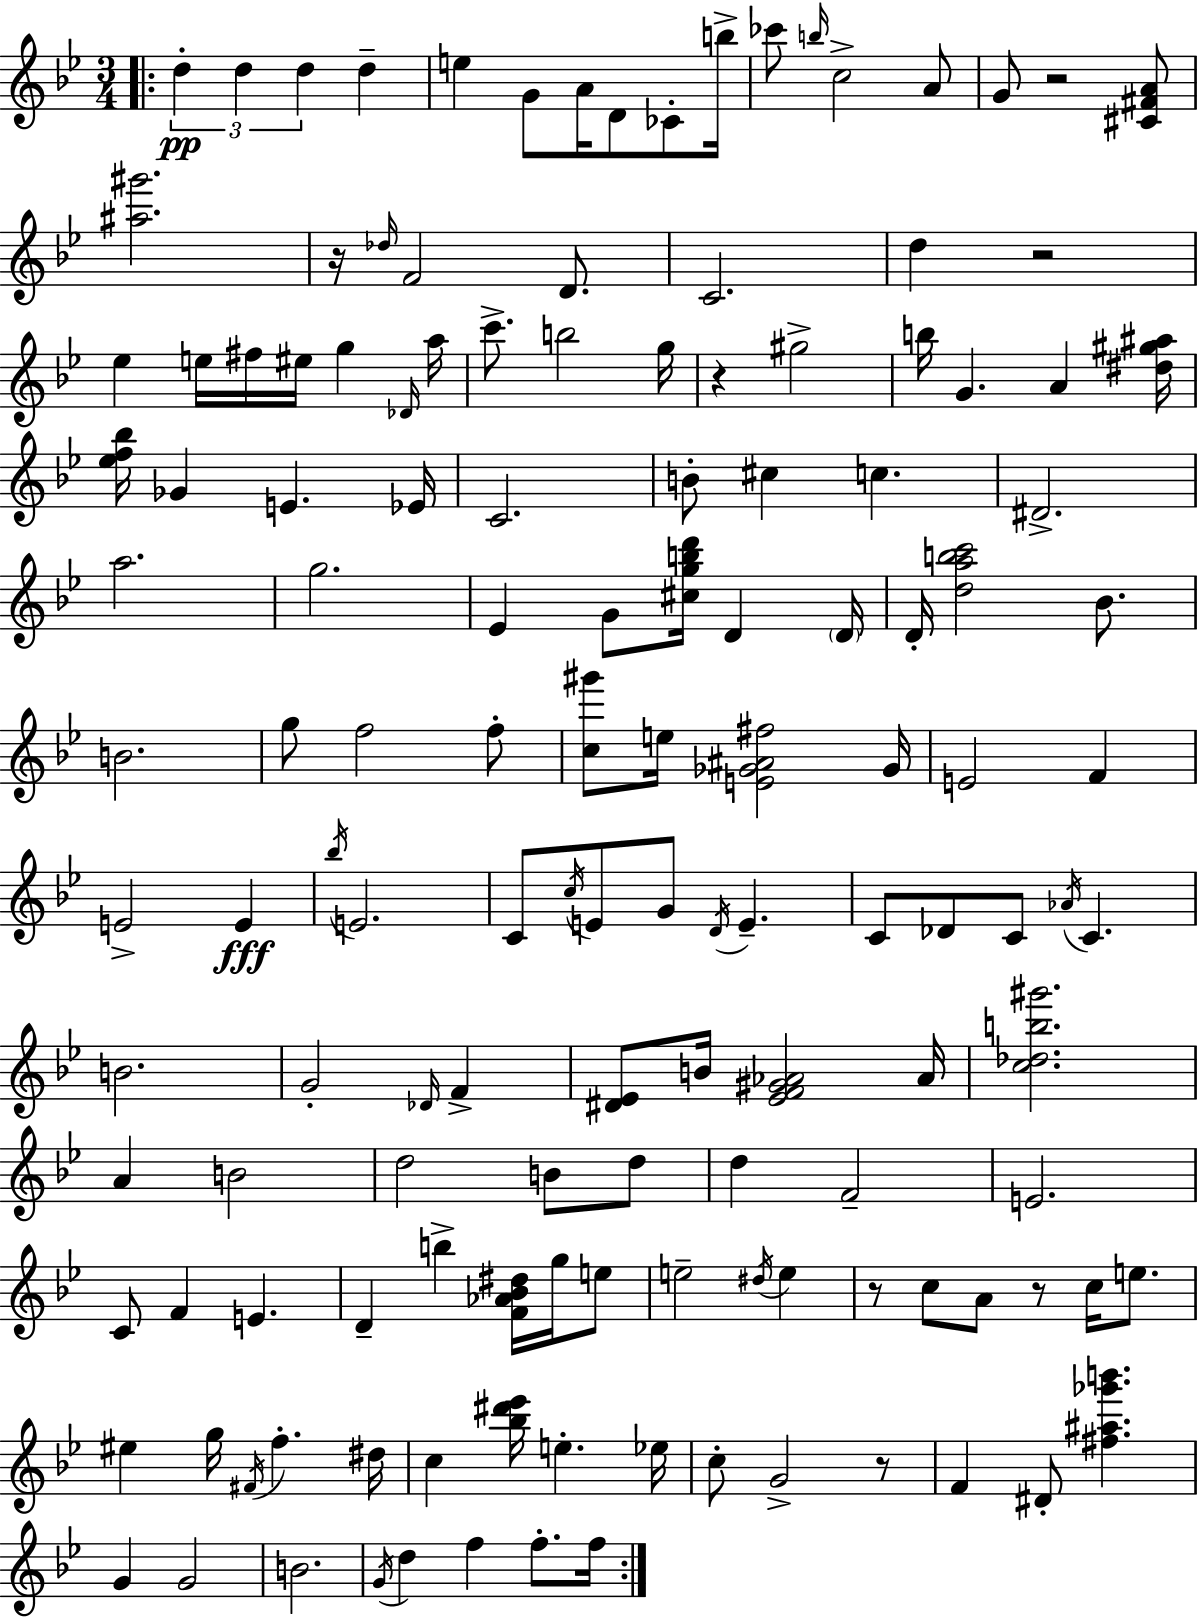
3(D5/q D5/q D5/q) D5/q E5/q G4/e A4/s D4/e Cb4/e B5/s Cb6/e {B5/s} C5/h A4/e G4/e R/h [C#4,F#4,A4]/e [A#5,G#6]/h. R/s {Db5/s} F4/h D4/e. C4/h. D5/q R/h Eb5/q E5/s F#5/s E#5/s G5/q {Db4/s} A5/s C6/e. B5/h G5/s R/q G#5/h B5/s G4/q. A4/q [D#5,G#5,A#5]/s [Eb5,F5,Bb5]/s Gb4/q E4/q. Eb4/s C4/h. B4/e C#5/q C5/q. D#4/h. A5/h. G5/h. Eb4/q G4/e [C#5,G5,B5,D6]/s D4/q D4/s D4/s [D5,A5,B5,C6]/h Bb4/e. B4/h. G5/e F5/h F5/e [C5,G#6]/e E5/s [E4,Gb4,A#4,F#5]/h Gb4/s E4/h F4/q E4/h E4/q {Bb5/s} E4/h. C4/e {C5/s} E4/e G4/e {D4/s} E4/q. C4/e Db4/e C4/e {Ab4/s} C4/q. B4/h. G4/h {Db4/s} F4/q [D#4,Eb4]/e B4/s [Eb4,F4,G#4,Ab4]/h Ab4/s [C5,Db5,B5,G#6]/h. A4/q B4/h D5/h B4/e D5/e D5/q F4/h E4/h. C4/e F4/q E4/q. D4/q B5/q [F4,Ab4,Bb4,D#5]/s G5/s E5/e E5/h {D#5/s} E5/q R/e C5/e A4/e R/e C5/s E5/e. E#5/q G5/s {F#4/s} F5/q. D#5/s C5/q [Bb5,D#6,Eb6]/s E5/q. Eb5/s C5/e G4/h R/e F4/q D#4/e [F#5,A#5,Gb6,B6]/q. G4/q G4/h B4/h. {G4/s} D5/q F5/q F5/e. F5/s